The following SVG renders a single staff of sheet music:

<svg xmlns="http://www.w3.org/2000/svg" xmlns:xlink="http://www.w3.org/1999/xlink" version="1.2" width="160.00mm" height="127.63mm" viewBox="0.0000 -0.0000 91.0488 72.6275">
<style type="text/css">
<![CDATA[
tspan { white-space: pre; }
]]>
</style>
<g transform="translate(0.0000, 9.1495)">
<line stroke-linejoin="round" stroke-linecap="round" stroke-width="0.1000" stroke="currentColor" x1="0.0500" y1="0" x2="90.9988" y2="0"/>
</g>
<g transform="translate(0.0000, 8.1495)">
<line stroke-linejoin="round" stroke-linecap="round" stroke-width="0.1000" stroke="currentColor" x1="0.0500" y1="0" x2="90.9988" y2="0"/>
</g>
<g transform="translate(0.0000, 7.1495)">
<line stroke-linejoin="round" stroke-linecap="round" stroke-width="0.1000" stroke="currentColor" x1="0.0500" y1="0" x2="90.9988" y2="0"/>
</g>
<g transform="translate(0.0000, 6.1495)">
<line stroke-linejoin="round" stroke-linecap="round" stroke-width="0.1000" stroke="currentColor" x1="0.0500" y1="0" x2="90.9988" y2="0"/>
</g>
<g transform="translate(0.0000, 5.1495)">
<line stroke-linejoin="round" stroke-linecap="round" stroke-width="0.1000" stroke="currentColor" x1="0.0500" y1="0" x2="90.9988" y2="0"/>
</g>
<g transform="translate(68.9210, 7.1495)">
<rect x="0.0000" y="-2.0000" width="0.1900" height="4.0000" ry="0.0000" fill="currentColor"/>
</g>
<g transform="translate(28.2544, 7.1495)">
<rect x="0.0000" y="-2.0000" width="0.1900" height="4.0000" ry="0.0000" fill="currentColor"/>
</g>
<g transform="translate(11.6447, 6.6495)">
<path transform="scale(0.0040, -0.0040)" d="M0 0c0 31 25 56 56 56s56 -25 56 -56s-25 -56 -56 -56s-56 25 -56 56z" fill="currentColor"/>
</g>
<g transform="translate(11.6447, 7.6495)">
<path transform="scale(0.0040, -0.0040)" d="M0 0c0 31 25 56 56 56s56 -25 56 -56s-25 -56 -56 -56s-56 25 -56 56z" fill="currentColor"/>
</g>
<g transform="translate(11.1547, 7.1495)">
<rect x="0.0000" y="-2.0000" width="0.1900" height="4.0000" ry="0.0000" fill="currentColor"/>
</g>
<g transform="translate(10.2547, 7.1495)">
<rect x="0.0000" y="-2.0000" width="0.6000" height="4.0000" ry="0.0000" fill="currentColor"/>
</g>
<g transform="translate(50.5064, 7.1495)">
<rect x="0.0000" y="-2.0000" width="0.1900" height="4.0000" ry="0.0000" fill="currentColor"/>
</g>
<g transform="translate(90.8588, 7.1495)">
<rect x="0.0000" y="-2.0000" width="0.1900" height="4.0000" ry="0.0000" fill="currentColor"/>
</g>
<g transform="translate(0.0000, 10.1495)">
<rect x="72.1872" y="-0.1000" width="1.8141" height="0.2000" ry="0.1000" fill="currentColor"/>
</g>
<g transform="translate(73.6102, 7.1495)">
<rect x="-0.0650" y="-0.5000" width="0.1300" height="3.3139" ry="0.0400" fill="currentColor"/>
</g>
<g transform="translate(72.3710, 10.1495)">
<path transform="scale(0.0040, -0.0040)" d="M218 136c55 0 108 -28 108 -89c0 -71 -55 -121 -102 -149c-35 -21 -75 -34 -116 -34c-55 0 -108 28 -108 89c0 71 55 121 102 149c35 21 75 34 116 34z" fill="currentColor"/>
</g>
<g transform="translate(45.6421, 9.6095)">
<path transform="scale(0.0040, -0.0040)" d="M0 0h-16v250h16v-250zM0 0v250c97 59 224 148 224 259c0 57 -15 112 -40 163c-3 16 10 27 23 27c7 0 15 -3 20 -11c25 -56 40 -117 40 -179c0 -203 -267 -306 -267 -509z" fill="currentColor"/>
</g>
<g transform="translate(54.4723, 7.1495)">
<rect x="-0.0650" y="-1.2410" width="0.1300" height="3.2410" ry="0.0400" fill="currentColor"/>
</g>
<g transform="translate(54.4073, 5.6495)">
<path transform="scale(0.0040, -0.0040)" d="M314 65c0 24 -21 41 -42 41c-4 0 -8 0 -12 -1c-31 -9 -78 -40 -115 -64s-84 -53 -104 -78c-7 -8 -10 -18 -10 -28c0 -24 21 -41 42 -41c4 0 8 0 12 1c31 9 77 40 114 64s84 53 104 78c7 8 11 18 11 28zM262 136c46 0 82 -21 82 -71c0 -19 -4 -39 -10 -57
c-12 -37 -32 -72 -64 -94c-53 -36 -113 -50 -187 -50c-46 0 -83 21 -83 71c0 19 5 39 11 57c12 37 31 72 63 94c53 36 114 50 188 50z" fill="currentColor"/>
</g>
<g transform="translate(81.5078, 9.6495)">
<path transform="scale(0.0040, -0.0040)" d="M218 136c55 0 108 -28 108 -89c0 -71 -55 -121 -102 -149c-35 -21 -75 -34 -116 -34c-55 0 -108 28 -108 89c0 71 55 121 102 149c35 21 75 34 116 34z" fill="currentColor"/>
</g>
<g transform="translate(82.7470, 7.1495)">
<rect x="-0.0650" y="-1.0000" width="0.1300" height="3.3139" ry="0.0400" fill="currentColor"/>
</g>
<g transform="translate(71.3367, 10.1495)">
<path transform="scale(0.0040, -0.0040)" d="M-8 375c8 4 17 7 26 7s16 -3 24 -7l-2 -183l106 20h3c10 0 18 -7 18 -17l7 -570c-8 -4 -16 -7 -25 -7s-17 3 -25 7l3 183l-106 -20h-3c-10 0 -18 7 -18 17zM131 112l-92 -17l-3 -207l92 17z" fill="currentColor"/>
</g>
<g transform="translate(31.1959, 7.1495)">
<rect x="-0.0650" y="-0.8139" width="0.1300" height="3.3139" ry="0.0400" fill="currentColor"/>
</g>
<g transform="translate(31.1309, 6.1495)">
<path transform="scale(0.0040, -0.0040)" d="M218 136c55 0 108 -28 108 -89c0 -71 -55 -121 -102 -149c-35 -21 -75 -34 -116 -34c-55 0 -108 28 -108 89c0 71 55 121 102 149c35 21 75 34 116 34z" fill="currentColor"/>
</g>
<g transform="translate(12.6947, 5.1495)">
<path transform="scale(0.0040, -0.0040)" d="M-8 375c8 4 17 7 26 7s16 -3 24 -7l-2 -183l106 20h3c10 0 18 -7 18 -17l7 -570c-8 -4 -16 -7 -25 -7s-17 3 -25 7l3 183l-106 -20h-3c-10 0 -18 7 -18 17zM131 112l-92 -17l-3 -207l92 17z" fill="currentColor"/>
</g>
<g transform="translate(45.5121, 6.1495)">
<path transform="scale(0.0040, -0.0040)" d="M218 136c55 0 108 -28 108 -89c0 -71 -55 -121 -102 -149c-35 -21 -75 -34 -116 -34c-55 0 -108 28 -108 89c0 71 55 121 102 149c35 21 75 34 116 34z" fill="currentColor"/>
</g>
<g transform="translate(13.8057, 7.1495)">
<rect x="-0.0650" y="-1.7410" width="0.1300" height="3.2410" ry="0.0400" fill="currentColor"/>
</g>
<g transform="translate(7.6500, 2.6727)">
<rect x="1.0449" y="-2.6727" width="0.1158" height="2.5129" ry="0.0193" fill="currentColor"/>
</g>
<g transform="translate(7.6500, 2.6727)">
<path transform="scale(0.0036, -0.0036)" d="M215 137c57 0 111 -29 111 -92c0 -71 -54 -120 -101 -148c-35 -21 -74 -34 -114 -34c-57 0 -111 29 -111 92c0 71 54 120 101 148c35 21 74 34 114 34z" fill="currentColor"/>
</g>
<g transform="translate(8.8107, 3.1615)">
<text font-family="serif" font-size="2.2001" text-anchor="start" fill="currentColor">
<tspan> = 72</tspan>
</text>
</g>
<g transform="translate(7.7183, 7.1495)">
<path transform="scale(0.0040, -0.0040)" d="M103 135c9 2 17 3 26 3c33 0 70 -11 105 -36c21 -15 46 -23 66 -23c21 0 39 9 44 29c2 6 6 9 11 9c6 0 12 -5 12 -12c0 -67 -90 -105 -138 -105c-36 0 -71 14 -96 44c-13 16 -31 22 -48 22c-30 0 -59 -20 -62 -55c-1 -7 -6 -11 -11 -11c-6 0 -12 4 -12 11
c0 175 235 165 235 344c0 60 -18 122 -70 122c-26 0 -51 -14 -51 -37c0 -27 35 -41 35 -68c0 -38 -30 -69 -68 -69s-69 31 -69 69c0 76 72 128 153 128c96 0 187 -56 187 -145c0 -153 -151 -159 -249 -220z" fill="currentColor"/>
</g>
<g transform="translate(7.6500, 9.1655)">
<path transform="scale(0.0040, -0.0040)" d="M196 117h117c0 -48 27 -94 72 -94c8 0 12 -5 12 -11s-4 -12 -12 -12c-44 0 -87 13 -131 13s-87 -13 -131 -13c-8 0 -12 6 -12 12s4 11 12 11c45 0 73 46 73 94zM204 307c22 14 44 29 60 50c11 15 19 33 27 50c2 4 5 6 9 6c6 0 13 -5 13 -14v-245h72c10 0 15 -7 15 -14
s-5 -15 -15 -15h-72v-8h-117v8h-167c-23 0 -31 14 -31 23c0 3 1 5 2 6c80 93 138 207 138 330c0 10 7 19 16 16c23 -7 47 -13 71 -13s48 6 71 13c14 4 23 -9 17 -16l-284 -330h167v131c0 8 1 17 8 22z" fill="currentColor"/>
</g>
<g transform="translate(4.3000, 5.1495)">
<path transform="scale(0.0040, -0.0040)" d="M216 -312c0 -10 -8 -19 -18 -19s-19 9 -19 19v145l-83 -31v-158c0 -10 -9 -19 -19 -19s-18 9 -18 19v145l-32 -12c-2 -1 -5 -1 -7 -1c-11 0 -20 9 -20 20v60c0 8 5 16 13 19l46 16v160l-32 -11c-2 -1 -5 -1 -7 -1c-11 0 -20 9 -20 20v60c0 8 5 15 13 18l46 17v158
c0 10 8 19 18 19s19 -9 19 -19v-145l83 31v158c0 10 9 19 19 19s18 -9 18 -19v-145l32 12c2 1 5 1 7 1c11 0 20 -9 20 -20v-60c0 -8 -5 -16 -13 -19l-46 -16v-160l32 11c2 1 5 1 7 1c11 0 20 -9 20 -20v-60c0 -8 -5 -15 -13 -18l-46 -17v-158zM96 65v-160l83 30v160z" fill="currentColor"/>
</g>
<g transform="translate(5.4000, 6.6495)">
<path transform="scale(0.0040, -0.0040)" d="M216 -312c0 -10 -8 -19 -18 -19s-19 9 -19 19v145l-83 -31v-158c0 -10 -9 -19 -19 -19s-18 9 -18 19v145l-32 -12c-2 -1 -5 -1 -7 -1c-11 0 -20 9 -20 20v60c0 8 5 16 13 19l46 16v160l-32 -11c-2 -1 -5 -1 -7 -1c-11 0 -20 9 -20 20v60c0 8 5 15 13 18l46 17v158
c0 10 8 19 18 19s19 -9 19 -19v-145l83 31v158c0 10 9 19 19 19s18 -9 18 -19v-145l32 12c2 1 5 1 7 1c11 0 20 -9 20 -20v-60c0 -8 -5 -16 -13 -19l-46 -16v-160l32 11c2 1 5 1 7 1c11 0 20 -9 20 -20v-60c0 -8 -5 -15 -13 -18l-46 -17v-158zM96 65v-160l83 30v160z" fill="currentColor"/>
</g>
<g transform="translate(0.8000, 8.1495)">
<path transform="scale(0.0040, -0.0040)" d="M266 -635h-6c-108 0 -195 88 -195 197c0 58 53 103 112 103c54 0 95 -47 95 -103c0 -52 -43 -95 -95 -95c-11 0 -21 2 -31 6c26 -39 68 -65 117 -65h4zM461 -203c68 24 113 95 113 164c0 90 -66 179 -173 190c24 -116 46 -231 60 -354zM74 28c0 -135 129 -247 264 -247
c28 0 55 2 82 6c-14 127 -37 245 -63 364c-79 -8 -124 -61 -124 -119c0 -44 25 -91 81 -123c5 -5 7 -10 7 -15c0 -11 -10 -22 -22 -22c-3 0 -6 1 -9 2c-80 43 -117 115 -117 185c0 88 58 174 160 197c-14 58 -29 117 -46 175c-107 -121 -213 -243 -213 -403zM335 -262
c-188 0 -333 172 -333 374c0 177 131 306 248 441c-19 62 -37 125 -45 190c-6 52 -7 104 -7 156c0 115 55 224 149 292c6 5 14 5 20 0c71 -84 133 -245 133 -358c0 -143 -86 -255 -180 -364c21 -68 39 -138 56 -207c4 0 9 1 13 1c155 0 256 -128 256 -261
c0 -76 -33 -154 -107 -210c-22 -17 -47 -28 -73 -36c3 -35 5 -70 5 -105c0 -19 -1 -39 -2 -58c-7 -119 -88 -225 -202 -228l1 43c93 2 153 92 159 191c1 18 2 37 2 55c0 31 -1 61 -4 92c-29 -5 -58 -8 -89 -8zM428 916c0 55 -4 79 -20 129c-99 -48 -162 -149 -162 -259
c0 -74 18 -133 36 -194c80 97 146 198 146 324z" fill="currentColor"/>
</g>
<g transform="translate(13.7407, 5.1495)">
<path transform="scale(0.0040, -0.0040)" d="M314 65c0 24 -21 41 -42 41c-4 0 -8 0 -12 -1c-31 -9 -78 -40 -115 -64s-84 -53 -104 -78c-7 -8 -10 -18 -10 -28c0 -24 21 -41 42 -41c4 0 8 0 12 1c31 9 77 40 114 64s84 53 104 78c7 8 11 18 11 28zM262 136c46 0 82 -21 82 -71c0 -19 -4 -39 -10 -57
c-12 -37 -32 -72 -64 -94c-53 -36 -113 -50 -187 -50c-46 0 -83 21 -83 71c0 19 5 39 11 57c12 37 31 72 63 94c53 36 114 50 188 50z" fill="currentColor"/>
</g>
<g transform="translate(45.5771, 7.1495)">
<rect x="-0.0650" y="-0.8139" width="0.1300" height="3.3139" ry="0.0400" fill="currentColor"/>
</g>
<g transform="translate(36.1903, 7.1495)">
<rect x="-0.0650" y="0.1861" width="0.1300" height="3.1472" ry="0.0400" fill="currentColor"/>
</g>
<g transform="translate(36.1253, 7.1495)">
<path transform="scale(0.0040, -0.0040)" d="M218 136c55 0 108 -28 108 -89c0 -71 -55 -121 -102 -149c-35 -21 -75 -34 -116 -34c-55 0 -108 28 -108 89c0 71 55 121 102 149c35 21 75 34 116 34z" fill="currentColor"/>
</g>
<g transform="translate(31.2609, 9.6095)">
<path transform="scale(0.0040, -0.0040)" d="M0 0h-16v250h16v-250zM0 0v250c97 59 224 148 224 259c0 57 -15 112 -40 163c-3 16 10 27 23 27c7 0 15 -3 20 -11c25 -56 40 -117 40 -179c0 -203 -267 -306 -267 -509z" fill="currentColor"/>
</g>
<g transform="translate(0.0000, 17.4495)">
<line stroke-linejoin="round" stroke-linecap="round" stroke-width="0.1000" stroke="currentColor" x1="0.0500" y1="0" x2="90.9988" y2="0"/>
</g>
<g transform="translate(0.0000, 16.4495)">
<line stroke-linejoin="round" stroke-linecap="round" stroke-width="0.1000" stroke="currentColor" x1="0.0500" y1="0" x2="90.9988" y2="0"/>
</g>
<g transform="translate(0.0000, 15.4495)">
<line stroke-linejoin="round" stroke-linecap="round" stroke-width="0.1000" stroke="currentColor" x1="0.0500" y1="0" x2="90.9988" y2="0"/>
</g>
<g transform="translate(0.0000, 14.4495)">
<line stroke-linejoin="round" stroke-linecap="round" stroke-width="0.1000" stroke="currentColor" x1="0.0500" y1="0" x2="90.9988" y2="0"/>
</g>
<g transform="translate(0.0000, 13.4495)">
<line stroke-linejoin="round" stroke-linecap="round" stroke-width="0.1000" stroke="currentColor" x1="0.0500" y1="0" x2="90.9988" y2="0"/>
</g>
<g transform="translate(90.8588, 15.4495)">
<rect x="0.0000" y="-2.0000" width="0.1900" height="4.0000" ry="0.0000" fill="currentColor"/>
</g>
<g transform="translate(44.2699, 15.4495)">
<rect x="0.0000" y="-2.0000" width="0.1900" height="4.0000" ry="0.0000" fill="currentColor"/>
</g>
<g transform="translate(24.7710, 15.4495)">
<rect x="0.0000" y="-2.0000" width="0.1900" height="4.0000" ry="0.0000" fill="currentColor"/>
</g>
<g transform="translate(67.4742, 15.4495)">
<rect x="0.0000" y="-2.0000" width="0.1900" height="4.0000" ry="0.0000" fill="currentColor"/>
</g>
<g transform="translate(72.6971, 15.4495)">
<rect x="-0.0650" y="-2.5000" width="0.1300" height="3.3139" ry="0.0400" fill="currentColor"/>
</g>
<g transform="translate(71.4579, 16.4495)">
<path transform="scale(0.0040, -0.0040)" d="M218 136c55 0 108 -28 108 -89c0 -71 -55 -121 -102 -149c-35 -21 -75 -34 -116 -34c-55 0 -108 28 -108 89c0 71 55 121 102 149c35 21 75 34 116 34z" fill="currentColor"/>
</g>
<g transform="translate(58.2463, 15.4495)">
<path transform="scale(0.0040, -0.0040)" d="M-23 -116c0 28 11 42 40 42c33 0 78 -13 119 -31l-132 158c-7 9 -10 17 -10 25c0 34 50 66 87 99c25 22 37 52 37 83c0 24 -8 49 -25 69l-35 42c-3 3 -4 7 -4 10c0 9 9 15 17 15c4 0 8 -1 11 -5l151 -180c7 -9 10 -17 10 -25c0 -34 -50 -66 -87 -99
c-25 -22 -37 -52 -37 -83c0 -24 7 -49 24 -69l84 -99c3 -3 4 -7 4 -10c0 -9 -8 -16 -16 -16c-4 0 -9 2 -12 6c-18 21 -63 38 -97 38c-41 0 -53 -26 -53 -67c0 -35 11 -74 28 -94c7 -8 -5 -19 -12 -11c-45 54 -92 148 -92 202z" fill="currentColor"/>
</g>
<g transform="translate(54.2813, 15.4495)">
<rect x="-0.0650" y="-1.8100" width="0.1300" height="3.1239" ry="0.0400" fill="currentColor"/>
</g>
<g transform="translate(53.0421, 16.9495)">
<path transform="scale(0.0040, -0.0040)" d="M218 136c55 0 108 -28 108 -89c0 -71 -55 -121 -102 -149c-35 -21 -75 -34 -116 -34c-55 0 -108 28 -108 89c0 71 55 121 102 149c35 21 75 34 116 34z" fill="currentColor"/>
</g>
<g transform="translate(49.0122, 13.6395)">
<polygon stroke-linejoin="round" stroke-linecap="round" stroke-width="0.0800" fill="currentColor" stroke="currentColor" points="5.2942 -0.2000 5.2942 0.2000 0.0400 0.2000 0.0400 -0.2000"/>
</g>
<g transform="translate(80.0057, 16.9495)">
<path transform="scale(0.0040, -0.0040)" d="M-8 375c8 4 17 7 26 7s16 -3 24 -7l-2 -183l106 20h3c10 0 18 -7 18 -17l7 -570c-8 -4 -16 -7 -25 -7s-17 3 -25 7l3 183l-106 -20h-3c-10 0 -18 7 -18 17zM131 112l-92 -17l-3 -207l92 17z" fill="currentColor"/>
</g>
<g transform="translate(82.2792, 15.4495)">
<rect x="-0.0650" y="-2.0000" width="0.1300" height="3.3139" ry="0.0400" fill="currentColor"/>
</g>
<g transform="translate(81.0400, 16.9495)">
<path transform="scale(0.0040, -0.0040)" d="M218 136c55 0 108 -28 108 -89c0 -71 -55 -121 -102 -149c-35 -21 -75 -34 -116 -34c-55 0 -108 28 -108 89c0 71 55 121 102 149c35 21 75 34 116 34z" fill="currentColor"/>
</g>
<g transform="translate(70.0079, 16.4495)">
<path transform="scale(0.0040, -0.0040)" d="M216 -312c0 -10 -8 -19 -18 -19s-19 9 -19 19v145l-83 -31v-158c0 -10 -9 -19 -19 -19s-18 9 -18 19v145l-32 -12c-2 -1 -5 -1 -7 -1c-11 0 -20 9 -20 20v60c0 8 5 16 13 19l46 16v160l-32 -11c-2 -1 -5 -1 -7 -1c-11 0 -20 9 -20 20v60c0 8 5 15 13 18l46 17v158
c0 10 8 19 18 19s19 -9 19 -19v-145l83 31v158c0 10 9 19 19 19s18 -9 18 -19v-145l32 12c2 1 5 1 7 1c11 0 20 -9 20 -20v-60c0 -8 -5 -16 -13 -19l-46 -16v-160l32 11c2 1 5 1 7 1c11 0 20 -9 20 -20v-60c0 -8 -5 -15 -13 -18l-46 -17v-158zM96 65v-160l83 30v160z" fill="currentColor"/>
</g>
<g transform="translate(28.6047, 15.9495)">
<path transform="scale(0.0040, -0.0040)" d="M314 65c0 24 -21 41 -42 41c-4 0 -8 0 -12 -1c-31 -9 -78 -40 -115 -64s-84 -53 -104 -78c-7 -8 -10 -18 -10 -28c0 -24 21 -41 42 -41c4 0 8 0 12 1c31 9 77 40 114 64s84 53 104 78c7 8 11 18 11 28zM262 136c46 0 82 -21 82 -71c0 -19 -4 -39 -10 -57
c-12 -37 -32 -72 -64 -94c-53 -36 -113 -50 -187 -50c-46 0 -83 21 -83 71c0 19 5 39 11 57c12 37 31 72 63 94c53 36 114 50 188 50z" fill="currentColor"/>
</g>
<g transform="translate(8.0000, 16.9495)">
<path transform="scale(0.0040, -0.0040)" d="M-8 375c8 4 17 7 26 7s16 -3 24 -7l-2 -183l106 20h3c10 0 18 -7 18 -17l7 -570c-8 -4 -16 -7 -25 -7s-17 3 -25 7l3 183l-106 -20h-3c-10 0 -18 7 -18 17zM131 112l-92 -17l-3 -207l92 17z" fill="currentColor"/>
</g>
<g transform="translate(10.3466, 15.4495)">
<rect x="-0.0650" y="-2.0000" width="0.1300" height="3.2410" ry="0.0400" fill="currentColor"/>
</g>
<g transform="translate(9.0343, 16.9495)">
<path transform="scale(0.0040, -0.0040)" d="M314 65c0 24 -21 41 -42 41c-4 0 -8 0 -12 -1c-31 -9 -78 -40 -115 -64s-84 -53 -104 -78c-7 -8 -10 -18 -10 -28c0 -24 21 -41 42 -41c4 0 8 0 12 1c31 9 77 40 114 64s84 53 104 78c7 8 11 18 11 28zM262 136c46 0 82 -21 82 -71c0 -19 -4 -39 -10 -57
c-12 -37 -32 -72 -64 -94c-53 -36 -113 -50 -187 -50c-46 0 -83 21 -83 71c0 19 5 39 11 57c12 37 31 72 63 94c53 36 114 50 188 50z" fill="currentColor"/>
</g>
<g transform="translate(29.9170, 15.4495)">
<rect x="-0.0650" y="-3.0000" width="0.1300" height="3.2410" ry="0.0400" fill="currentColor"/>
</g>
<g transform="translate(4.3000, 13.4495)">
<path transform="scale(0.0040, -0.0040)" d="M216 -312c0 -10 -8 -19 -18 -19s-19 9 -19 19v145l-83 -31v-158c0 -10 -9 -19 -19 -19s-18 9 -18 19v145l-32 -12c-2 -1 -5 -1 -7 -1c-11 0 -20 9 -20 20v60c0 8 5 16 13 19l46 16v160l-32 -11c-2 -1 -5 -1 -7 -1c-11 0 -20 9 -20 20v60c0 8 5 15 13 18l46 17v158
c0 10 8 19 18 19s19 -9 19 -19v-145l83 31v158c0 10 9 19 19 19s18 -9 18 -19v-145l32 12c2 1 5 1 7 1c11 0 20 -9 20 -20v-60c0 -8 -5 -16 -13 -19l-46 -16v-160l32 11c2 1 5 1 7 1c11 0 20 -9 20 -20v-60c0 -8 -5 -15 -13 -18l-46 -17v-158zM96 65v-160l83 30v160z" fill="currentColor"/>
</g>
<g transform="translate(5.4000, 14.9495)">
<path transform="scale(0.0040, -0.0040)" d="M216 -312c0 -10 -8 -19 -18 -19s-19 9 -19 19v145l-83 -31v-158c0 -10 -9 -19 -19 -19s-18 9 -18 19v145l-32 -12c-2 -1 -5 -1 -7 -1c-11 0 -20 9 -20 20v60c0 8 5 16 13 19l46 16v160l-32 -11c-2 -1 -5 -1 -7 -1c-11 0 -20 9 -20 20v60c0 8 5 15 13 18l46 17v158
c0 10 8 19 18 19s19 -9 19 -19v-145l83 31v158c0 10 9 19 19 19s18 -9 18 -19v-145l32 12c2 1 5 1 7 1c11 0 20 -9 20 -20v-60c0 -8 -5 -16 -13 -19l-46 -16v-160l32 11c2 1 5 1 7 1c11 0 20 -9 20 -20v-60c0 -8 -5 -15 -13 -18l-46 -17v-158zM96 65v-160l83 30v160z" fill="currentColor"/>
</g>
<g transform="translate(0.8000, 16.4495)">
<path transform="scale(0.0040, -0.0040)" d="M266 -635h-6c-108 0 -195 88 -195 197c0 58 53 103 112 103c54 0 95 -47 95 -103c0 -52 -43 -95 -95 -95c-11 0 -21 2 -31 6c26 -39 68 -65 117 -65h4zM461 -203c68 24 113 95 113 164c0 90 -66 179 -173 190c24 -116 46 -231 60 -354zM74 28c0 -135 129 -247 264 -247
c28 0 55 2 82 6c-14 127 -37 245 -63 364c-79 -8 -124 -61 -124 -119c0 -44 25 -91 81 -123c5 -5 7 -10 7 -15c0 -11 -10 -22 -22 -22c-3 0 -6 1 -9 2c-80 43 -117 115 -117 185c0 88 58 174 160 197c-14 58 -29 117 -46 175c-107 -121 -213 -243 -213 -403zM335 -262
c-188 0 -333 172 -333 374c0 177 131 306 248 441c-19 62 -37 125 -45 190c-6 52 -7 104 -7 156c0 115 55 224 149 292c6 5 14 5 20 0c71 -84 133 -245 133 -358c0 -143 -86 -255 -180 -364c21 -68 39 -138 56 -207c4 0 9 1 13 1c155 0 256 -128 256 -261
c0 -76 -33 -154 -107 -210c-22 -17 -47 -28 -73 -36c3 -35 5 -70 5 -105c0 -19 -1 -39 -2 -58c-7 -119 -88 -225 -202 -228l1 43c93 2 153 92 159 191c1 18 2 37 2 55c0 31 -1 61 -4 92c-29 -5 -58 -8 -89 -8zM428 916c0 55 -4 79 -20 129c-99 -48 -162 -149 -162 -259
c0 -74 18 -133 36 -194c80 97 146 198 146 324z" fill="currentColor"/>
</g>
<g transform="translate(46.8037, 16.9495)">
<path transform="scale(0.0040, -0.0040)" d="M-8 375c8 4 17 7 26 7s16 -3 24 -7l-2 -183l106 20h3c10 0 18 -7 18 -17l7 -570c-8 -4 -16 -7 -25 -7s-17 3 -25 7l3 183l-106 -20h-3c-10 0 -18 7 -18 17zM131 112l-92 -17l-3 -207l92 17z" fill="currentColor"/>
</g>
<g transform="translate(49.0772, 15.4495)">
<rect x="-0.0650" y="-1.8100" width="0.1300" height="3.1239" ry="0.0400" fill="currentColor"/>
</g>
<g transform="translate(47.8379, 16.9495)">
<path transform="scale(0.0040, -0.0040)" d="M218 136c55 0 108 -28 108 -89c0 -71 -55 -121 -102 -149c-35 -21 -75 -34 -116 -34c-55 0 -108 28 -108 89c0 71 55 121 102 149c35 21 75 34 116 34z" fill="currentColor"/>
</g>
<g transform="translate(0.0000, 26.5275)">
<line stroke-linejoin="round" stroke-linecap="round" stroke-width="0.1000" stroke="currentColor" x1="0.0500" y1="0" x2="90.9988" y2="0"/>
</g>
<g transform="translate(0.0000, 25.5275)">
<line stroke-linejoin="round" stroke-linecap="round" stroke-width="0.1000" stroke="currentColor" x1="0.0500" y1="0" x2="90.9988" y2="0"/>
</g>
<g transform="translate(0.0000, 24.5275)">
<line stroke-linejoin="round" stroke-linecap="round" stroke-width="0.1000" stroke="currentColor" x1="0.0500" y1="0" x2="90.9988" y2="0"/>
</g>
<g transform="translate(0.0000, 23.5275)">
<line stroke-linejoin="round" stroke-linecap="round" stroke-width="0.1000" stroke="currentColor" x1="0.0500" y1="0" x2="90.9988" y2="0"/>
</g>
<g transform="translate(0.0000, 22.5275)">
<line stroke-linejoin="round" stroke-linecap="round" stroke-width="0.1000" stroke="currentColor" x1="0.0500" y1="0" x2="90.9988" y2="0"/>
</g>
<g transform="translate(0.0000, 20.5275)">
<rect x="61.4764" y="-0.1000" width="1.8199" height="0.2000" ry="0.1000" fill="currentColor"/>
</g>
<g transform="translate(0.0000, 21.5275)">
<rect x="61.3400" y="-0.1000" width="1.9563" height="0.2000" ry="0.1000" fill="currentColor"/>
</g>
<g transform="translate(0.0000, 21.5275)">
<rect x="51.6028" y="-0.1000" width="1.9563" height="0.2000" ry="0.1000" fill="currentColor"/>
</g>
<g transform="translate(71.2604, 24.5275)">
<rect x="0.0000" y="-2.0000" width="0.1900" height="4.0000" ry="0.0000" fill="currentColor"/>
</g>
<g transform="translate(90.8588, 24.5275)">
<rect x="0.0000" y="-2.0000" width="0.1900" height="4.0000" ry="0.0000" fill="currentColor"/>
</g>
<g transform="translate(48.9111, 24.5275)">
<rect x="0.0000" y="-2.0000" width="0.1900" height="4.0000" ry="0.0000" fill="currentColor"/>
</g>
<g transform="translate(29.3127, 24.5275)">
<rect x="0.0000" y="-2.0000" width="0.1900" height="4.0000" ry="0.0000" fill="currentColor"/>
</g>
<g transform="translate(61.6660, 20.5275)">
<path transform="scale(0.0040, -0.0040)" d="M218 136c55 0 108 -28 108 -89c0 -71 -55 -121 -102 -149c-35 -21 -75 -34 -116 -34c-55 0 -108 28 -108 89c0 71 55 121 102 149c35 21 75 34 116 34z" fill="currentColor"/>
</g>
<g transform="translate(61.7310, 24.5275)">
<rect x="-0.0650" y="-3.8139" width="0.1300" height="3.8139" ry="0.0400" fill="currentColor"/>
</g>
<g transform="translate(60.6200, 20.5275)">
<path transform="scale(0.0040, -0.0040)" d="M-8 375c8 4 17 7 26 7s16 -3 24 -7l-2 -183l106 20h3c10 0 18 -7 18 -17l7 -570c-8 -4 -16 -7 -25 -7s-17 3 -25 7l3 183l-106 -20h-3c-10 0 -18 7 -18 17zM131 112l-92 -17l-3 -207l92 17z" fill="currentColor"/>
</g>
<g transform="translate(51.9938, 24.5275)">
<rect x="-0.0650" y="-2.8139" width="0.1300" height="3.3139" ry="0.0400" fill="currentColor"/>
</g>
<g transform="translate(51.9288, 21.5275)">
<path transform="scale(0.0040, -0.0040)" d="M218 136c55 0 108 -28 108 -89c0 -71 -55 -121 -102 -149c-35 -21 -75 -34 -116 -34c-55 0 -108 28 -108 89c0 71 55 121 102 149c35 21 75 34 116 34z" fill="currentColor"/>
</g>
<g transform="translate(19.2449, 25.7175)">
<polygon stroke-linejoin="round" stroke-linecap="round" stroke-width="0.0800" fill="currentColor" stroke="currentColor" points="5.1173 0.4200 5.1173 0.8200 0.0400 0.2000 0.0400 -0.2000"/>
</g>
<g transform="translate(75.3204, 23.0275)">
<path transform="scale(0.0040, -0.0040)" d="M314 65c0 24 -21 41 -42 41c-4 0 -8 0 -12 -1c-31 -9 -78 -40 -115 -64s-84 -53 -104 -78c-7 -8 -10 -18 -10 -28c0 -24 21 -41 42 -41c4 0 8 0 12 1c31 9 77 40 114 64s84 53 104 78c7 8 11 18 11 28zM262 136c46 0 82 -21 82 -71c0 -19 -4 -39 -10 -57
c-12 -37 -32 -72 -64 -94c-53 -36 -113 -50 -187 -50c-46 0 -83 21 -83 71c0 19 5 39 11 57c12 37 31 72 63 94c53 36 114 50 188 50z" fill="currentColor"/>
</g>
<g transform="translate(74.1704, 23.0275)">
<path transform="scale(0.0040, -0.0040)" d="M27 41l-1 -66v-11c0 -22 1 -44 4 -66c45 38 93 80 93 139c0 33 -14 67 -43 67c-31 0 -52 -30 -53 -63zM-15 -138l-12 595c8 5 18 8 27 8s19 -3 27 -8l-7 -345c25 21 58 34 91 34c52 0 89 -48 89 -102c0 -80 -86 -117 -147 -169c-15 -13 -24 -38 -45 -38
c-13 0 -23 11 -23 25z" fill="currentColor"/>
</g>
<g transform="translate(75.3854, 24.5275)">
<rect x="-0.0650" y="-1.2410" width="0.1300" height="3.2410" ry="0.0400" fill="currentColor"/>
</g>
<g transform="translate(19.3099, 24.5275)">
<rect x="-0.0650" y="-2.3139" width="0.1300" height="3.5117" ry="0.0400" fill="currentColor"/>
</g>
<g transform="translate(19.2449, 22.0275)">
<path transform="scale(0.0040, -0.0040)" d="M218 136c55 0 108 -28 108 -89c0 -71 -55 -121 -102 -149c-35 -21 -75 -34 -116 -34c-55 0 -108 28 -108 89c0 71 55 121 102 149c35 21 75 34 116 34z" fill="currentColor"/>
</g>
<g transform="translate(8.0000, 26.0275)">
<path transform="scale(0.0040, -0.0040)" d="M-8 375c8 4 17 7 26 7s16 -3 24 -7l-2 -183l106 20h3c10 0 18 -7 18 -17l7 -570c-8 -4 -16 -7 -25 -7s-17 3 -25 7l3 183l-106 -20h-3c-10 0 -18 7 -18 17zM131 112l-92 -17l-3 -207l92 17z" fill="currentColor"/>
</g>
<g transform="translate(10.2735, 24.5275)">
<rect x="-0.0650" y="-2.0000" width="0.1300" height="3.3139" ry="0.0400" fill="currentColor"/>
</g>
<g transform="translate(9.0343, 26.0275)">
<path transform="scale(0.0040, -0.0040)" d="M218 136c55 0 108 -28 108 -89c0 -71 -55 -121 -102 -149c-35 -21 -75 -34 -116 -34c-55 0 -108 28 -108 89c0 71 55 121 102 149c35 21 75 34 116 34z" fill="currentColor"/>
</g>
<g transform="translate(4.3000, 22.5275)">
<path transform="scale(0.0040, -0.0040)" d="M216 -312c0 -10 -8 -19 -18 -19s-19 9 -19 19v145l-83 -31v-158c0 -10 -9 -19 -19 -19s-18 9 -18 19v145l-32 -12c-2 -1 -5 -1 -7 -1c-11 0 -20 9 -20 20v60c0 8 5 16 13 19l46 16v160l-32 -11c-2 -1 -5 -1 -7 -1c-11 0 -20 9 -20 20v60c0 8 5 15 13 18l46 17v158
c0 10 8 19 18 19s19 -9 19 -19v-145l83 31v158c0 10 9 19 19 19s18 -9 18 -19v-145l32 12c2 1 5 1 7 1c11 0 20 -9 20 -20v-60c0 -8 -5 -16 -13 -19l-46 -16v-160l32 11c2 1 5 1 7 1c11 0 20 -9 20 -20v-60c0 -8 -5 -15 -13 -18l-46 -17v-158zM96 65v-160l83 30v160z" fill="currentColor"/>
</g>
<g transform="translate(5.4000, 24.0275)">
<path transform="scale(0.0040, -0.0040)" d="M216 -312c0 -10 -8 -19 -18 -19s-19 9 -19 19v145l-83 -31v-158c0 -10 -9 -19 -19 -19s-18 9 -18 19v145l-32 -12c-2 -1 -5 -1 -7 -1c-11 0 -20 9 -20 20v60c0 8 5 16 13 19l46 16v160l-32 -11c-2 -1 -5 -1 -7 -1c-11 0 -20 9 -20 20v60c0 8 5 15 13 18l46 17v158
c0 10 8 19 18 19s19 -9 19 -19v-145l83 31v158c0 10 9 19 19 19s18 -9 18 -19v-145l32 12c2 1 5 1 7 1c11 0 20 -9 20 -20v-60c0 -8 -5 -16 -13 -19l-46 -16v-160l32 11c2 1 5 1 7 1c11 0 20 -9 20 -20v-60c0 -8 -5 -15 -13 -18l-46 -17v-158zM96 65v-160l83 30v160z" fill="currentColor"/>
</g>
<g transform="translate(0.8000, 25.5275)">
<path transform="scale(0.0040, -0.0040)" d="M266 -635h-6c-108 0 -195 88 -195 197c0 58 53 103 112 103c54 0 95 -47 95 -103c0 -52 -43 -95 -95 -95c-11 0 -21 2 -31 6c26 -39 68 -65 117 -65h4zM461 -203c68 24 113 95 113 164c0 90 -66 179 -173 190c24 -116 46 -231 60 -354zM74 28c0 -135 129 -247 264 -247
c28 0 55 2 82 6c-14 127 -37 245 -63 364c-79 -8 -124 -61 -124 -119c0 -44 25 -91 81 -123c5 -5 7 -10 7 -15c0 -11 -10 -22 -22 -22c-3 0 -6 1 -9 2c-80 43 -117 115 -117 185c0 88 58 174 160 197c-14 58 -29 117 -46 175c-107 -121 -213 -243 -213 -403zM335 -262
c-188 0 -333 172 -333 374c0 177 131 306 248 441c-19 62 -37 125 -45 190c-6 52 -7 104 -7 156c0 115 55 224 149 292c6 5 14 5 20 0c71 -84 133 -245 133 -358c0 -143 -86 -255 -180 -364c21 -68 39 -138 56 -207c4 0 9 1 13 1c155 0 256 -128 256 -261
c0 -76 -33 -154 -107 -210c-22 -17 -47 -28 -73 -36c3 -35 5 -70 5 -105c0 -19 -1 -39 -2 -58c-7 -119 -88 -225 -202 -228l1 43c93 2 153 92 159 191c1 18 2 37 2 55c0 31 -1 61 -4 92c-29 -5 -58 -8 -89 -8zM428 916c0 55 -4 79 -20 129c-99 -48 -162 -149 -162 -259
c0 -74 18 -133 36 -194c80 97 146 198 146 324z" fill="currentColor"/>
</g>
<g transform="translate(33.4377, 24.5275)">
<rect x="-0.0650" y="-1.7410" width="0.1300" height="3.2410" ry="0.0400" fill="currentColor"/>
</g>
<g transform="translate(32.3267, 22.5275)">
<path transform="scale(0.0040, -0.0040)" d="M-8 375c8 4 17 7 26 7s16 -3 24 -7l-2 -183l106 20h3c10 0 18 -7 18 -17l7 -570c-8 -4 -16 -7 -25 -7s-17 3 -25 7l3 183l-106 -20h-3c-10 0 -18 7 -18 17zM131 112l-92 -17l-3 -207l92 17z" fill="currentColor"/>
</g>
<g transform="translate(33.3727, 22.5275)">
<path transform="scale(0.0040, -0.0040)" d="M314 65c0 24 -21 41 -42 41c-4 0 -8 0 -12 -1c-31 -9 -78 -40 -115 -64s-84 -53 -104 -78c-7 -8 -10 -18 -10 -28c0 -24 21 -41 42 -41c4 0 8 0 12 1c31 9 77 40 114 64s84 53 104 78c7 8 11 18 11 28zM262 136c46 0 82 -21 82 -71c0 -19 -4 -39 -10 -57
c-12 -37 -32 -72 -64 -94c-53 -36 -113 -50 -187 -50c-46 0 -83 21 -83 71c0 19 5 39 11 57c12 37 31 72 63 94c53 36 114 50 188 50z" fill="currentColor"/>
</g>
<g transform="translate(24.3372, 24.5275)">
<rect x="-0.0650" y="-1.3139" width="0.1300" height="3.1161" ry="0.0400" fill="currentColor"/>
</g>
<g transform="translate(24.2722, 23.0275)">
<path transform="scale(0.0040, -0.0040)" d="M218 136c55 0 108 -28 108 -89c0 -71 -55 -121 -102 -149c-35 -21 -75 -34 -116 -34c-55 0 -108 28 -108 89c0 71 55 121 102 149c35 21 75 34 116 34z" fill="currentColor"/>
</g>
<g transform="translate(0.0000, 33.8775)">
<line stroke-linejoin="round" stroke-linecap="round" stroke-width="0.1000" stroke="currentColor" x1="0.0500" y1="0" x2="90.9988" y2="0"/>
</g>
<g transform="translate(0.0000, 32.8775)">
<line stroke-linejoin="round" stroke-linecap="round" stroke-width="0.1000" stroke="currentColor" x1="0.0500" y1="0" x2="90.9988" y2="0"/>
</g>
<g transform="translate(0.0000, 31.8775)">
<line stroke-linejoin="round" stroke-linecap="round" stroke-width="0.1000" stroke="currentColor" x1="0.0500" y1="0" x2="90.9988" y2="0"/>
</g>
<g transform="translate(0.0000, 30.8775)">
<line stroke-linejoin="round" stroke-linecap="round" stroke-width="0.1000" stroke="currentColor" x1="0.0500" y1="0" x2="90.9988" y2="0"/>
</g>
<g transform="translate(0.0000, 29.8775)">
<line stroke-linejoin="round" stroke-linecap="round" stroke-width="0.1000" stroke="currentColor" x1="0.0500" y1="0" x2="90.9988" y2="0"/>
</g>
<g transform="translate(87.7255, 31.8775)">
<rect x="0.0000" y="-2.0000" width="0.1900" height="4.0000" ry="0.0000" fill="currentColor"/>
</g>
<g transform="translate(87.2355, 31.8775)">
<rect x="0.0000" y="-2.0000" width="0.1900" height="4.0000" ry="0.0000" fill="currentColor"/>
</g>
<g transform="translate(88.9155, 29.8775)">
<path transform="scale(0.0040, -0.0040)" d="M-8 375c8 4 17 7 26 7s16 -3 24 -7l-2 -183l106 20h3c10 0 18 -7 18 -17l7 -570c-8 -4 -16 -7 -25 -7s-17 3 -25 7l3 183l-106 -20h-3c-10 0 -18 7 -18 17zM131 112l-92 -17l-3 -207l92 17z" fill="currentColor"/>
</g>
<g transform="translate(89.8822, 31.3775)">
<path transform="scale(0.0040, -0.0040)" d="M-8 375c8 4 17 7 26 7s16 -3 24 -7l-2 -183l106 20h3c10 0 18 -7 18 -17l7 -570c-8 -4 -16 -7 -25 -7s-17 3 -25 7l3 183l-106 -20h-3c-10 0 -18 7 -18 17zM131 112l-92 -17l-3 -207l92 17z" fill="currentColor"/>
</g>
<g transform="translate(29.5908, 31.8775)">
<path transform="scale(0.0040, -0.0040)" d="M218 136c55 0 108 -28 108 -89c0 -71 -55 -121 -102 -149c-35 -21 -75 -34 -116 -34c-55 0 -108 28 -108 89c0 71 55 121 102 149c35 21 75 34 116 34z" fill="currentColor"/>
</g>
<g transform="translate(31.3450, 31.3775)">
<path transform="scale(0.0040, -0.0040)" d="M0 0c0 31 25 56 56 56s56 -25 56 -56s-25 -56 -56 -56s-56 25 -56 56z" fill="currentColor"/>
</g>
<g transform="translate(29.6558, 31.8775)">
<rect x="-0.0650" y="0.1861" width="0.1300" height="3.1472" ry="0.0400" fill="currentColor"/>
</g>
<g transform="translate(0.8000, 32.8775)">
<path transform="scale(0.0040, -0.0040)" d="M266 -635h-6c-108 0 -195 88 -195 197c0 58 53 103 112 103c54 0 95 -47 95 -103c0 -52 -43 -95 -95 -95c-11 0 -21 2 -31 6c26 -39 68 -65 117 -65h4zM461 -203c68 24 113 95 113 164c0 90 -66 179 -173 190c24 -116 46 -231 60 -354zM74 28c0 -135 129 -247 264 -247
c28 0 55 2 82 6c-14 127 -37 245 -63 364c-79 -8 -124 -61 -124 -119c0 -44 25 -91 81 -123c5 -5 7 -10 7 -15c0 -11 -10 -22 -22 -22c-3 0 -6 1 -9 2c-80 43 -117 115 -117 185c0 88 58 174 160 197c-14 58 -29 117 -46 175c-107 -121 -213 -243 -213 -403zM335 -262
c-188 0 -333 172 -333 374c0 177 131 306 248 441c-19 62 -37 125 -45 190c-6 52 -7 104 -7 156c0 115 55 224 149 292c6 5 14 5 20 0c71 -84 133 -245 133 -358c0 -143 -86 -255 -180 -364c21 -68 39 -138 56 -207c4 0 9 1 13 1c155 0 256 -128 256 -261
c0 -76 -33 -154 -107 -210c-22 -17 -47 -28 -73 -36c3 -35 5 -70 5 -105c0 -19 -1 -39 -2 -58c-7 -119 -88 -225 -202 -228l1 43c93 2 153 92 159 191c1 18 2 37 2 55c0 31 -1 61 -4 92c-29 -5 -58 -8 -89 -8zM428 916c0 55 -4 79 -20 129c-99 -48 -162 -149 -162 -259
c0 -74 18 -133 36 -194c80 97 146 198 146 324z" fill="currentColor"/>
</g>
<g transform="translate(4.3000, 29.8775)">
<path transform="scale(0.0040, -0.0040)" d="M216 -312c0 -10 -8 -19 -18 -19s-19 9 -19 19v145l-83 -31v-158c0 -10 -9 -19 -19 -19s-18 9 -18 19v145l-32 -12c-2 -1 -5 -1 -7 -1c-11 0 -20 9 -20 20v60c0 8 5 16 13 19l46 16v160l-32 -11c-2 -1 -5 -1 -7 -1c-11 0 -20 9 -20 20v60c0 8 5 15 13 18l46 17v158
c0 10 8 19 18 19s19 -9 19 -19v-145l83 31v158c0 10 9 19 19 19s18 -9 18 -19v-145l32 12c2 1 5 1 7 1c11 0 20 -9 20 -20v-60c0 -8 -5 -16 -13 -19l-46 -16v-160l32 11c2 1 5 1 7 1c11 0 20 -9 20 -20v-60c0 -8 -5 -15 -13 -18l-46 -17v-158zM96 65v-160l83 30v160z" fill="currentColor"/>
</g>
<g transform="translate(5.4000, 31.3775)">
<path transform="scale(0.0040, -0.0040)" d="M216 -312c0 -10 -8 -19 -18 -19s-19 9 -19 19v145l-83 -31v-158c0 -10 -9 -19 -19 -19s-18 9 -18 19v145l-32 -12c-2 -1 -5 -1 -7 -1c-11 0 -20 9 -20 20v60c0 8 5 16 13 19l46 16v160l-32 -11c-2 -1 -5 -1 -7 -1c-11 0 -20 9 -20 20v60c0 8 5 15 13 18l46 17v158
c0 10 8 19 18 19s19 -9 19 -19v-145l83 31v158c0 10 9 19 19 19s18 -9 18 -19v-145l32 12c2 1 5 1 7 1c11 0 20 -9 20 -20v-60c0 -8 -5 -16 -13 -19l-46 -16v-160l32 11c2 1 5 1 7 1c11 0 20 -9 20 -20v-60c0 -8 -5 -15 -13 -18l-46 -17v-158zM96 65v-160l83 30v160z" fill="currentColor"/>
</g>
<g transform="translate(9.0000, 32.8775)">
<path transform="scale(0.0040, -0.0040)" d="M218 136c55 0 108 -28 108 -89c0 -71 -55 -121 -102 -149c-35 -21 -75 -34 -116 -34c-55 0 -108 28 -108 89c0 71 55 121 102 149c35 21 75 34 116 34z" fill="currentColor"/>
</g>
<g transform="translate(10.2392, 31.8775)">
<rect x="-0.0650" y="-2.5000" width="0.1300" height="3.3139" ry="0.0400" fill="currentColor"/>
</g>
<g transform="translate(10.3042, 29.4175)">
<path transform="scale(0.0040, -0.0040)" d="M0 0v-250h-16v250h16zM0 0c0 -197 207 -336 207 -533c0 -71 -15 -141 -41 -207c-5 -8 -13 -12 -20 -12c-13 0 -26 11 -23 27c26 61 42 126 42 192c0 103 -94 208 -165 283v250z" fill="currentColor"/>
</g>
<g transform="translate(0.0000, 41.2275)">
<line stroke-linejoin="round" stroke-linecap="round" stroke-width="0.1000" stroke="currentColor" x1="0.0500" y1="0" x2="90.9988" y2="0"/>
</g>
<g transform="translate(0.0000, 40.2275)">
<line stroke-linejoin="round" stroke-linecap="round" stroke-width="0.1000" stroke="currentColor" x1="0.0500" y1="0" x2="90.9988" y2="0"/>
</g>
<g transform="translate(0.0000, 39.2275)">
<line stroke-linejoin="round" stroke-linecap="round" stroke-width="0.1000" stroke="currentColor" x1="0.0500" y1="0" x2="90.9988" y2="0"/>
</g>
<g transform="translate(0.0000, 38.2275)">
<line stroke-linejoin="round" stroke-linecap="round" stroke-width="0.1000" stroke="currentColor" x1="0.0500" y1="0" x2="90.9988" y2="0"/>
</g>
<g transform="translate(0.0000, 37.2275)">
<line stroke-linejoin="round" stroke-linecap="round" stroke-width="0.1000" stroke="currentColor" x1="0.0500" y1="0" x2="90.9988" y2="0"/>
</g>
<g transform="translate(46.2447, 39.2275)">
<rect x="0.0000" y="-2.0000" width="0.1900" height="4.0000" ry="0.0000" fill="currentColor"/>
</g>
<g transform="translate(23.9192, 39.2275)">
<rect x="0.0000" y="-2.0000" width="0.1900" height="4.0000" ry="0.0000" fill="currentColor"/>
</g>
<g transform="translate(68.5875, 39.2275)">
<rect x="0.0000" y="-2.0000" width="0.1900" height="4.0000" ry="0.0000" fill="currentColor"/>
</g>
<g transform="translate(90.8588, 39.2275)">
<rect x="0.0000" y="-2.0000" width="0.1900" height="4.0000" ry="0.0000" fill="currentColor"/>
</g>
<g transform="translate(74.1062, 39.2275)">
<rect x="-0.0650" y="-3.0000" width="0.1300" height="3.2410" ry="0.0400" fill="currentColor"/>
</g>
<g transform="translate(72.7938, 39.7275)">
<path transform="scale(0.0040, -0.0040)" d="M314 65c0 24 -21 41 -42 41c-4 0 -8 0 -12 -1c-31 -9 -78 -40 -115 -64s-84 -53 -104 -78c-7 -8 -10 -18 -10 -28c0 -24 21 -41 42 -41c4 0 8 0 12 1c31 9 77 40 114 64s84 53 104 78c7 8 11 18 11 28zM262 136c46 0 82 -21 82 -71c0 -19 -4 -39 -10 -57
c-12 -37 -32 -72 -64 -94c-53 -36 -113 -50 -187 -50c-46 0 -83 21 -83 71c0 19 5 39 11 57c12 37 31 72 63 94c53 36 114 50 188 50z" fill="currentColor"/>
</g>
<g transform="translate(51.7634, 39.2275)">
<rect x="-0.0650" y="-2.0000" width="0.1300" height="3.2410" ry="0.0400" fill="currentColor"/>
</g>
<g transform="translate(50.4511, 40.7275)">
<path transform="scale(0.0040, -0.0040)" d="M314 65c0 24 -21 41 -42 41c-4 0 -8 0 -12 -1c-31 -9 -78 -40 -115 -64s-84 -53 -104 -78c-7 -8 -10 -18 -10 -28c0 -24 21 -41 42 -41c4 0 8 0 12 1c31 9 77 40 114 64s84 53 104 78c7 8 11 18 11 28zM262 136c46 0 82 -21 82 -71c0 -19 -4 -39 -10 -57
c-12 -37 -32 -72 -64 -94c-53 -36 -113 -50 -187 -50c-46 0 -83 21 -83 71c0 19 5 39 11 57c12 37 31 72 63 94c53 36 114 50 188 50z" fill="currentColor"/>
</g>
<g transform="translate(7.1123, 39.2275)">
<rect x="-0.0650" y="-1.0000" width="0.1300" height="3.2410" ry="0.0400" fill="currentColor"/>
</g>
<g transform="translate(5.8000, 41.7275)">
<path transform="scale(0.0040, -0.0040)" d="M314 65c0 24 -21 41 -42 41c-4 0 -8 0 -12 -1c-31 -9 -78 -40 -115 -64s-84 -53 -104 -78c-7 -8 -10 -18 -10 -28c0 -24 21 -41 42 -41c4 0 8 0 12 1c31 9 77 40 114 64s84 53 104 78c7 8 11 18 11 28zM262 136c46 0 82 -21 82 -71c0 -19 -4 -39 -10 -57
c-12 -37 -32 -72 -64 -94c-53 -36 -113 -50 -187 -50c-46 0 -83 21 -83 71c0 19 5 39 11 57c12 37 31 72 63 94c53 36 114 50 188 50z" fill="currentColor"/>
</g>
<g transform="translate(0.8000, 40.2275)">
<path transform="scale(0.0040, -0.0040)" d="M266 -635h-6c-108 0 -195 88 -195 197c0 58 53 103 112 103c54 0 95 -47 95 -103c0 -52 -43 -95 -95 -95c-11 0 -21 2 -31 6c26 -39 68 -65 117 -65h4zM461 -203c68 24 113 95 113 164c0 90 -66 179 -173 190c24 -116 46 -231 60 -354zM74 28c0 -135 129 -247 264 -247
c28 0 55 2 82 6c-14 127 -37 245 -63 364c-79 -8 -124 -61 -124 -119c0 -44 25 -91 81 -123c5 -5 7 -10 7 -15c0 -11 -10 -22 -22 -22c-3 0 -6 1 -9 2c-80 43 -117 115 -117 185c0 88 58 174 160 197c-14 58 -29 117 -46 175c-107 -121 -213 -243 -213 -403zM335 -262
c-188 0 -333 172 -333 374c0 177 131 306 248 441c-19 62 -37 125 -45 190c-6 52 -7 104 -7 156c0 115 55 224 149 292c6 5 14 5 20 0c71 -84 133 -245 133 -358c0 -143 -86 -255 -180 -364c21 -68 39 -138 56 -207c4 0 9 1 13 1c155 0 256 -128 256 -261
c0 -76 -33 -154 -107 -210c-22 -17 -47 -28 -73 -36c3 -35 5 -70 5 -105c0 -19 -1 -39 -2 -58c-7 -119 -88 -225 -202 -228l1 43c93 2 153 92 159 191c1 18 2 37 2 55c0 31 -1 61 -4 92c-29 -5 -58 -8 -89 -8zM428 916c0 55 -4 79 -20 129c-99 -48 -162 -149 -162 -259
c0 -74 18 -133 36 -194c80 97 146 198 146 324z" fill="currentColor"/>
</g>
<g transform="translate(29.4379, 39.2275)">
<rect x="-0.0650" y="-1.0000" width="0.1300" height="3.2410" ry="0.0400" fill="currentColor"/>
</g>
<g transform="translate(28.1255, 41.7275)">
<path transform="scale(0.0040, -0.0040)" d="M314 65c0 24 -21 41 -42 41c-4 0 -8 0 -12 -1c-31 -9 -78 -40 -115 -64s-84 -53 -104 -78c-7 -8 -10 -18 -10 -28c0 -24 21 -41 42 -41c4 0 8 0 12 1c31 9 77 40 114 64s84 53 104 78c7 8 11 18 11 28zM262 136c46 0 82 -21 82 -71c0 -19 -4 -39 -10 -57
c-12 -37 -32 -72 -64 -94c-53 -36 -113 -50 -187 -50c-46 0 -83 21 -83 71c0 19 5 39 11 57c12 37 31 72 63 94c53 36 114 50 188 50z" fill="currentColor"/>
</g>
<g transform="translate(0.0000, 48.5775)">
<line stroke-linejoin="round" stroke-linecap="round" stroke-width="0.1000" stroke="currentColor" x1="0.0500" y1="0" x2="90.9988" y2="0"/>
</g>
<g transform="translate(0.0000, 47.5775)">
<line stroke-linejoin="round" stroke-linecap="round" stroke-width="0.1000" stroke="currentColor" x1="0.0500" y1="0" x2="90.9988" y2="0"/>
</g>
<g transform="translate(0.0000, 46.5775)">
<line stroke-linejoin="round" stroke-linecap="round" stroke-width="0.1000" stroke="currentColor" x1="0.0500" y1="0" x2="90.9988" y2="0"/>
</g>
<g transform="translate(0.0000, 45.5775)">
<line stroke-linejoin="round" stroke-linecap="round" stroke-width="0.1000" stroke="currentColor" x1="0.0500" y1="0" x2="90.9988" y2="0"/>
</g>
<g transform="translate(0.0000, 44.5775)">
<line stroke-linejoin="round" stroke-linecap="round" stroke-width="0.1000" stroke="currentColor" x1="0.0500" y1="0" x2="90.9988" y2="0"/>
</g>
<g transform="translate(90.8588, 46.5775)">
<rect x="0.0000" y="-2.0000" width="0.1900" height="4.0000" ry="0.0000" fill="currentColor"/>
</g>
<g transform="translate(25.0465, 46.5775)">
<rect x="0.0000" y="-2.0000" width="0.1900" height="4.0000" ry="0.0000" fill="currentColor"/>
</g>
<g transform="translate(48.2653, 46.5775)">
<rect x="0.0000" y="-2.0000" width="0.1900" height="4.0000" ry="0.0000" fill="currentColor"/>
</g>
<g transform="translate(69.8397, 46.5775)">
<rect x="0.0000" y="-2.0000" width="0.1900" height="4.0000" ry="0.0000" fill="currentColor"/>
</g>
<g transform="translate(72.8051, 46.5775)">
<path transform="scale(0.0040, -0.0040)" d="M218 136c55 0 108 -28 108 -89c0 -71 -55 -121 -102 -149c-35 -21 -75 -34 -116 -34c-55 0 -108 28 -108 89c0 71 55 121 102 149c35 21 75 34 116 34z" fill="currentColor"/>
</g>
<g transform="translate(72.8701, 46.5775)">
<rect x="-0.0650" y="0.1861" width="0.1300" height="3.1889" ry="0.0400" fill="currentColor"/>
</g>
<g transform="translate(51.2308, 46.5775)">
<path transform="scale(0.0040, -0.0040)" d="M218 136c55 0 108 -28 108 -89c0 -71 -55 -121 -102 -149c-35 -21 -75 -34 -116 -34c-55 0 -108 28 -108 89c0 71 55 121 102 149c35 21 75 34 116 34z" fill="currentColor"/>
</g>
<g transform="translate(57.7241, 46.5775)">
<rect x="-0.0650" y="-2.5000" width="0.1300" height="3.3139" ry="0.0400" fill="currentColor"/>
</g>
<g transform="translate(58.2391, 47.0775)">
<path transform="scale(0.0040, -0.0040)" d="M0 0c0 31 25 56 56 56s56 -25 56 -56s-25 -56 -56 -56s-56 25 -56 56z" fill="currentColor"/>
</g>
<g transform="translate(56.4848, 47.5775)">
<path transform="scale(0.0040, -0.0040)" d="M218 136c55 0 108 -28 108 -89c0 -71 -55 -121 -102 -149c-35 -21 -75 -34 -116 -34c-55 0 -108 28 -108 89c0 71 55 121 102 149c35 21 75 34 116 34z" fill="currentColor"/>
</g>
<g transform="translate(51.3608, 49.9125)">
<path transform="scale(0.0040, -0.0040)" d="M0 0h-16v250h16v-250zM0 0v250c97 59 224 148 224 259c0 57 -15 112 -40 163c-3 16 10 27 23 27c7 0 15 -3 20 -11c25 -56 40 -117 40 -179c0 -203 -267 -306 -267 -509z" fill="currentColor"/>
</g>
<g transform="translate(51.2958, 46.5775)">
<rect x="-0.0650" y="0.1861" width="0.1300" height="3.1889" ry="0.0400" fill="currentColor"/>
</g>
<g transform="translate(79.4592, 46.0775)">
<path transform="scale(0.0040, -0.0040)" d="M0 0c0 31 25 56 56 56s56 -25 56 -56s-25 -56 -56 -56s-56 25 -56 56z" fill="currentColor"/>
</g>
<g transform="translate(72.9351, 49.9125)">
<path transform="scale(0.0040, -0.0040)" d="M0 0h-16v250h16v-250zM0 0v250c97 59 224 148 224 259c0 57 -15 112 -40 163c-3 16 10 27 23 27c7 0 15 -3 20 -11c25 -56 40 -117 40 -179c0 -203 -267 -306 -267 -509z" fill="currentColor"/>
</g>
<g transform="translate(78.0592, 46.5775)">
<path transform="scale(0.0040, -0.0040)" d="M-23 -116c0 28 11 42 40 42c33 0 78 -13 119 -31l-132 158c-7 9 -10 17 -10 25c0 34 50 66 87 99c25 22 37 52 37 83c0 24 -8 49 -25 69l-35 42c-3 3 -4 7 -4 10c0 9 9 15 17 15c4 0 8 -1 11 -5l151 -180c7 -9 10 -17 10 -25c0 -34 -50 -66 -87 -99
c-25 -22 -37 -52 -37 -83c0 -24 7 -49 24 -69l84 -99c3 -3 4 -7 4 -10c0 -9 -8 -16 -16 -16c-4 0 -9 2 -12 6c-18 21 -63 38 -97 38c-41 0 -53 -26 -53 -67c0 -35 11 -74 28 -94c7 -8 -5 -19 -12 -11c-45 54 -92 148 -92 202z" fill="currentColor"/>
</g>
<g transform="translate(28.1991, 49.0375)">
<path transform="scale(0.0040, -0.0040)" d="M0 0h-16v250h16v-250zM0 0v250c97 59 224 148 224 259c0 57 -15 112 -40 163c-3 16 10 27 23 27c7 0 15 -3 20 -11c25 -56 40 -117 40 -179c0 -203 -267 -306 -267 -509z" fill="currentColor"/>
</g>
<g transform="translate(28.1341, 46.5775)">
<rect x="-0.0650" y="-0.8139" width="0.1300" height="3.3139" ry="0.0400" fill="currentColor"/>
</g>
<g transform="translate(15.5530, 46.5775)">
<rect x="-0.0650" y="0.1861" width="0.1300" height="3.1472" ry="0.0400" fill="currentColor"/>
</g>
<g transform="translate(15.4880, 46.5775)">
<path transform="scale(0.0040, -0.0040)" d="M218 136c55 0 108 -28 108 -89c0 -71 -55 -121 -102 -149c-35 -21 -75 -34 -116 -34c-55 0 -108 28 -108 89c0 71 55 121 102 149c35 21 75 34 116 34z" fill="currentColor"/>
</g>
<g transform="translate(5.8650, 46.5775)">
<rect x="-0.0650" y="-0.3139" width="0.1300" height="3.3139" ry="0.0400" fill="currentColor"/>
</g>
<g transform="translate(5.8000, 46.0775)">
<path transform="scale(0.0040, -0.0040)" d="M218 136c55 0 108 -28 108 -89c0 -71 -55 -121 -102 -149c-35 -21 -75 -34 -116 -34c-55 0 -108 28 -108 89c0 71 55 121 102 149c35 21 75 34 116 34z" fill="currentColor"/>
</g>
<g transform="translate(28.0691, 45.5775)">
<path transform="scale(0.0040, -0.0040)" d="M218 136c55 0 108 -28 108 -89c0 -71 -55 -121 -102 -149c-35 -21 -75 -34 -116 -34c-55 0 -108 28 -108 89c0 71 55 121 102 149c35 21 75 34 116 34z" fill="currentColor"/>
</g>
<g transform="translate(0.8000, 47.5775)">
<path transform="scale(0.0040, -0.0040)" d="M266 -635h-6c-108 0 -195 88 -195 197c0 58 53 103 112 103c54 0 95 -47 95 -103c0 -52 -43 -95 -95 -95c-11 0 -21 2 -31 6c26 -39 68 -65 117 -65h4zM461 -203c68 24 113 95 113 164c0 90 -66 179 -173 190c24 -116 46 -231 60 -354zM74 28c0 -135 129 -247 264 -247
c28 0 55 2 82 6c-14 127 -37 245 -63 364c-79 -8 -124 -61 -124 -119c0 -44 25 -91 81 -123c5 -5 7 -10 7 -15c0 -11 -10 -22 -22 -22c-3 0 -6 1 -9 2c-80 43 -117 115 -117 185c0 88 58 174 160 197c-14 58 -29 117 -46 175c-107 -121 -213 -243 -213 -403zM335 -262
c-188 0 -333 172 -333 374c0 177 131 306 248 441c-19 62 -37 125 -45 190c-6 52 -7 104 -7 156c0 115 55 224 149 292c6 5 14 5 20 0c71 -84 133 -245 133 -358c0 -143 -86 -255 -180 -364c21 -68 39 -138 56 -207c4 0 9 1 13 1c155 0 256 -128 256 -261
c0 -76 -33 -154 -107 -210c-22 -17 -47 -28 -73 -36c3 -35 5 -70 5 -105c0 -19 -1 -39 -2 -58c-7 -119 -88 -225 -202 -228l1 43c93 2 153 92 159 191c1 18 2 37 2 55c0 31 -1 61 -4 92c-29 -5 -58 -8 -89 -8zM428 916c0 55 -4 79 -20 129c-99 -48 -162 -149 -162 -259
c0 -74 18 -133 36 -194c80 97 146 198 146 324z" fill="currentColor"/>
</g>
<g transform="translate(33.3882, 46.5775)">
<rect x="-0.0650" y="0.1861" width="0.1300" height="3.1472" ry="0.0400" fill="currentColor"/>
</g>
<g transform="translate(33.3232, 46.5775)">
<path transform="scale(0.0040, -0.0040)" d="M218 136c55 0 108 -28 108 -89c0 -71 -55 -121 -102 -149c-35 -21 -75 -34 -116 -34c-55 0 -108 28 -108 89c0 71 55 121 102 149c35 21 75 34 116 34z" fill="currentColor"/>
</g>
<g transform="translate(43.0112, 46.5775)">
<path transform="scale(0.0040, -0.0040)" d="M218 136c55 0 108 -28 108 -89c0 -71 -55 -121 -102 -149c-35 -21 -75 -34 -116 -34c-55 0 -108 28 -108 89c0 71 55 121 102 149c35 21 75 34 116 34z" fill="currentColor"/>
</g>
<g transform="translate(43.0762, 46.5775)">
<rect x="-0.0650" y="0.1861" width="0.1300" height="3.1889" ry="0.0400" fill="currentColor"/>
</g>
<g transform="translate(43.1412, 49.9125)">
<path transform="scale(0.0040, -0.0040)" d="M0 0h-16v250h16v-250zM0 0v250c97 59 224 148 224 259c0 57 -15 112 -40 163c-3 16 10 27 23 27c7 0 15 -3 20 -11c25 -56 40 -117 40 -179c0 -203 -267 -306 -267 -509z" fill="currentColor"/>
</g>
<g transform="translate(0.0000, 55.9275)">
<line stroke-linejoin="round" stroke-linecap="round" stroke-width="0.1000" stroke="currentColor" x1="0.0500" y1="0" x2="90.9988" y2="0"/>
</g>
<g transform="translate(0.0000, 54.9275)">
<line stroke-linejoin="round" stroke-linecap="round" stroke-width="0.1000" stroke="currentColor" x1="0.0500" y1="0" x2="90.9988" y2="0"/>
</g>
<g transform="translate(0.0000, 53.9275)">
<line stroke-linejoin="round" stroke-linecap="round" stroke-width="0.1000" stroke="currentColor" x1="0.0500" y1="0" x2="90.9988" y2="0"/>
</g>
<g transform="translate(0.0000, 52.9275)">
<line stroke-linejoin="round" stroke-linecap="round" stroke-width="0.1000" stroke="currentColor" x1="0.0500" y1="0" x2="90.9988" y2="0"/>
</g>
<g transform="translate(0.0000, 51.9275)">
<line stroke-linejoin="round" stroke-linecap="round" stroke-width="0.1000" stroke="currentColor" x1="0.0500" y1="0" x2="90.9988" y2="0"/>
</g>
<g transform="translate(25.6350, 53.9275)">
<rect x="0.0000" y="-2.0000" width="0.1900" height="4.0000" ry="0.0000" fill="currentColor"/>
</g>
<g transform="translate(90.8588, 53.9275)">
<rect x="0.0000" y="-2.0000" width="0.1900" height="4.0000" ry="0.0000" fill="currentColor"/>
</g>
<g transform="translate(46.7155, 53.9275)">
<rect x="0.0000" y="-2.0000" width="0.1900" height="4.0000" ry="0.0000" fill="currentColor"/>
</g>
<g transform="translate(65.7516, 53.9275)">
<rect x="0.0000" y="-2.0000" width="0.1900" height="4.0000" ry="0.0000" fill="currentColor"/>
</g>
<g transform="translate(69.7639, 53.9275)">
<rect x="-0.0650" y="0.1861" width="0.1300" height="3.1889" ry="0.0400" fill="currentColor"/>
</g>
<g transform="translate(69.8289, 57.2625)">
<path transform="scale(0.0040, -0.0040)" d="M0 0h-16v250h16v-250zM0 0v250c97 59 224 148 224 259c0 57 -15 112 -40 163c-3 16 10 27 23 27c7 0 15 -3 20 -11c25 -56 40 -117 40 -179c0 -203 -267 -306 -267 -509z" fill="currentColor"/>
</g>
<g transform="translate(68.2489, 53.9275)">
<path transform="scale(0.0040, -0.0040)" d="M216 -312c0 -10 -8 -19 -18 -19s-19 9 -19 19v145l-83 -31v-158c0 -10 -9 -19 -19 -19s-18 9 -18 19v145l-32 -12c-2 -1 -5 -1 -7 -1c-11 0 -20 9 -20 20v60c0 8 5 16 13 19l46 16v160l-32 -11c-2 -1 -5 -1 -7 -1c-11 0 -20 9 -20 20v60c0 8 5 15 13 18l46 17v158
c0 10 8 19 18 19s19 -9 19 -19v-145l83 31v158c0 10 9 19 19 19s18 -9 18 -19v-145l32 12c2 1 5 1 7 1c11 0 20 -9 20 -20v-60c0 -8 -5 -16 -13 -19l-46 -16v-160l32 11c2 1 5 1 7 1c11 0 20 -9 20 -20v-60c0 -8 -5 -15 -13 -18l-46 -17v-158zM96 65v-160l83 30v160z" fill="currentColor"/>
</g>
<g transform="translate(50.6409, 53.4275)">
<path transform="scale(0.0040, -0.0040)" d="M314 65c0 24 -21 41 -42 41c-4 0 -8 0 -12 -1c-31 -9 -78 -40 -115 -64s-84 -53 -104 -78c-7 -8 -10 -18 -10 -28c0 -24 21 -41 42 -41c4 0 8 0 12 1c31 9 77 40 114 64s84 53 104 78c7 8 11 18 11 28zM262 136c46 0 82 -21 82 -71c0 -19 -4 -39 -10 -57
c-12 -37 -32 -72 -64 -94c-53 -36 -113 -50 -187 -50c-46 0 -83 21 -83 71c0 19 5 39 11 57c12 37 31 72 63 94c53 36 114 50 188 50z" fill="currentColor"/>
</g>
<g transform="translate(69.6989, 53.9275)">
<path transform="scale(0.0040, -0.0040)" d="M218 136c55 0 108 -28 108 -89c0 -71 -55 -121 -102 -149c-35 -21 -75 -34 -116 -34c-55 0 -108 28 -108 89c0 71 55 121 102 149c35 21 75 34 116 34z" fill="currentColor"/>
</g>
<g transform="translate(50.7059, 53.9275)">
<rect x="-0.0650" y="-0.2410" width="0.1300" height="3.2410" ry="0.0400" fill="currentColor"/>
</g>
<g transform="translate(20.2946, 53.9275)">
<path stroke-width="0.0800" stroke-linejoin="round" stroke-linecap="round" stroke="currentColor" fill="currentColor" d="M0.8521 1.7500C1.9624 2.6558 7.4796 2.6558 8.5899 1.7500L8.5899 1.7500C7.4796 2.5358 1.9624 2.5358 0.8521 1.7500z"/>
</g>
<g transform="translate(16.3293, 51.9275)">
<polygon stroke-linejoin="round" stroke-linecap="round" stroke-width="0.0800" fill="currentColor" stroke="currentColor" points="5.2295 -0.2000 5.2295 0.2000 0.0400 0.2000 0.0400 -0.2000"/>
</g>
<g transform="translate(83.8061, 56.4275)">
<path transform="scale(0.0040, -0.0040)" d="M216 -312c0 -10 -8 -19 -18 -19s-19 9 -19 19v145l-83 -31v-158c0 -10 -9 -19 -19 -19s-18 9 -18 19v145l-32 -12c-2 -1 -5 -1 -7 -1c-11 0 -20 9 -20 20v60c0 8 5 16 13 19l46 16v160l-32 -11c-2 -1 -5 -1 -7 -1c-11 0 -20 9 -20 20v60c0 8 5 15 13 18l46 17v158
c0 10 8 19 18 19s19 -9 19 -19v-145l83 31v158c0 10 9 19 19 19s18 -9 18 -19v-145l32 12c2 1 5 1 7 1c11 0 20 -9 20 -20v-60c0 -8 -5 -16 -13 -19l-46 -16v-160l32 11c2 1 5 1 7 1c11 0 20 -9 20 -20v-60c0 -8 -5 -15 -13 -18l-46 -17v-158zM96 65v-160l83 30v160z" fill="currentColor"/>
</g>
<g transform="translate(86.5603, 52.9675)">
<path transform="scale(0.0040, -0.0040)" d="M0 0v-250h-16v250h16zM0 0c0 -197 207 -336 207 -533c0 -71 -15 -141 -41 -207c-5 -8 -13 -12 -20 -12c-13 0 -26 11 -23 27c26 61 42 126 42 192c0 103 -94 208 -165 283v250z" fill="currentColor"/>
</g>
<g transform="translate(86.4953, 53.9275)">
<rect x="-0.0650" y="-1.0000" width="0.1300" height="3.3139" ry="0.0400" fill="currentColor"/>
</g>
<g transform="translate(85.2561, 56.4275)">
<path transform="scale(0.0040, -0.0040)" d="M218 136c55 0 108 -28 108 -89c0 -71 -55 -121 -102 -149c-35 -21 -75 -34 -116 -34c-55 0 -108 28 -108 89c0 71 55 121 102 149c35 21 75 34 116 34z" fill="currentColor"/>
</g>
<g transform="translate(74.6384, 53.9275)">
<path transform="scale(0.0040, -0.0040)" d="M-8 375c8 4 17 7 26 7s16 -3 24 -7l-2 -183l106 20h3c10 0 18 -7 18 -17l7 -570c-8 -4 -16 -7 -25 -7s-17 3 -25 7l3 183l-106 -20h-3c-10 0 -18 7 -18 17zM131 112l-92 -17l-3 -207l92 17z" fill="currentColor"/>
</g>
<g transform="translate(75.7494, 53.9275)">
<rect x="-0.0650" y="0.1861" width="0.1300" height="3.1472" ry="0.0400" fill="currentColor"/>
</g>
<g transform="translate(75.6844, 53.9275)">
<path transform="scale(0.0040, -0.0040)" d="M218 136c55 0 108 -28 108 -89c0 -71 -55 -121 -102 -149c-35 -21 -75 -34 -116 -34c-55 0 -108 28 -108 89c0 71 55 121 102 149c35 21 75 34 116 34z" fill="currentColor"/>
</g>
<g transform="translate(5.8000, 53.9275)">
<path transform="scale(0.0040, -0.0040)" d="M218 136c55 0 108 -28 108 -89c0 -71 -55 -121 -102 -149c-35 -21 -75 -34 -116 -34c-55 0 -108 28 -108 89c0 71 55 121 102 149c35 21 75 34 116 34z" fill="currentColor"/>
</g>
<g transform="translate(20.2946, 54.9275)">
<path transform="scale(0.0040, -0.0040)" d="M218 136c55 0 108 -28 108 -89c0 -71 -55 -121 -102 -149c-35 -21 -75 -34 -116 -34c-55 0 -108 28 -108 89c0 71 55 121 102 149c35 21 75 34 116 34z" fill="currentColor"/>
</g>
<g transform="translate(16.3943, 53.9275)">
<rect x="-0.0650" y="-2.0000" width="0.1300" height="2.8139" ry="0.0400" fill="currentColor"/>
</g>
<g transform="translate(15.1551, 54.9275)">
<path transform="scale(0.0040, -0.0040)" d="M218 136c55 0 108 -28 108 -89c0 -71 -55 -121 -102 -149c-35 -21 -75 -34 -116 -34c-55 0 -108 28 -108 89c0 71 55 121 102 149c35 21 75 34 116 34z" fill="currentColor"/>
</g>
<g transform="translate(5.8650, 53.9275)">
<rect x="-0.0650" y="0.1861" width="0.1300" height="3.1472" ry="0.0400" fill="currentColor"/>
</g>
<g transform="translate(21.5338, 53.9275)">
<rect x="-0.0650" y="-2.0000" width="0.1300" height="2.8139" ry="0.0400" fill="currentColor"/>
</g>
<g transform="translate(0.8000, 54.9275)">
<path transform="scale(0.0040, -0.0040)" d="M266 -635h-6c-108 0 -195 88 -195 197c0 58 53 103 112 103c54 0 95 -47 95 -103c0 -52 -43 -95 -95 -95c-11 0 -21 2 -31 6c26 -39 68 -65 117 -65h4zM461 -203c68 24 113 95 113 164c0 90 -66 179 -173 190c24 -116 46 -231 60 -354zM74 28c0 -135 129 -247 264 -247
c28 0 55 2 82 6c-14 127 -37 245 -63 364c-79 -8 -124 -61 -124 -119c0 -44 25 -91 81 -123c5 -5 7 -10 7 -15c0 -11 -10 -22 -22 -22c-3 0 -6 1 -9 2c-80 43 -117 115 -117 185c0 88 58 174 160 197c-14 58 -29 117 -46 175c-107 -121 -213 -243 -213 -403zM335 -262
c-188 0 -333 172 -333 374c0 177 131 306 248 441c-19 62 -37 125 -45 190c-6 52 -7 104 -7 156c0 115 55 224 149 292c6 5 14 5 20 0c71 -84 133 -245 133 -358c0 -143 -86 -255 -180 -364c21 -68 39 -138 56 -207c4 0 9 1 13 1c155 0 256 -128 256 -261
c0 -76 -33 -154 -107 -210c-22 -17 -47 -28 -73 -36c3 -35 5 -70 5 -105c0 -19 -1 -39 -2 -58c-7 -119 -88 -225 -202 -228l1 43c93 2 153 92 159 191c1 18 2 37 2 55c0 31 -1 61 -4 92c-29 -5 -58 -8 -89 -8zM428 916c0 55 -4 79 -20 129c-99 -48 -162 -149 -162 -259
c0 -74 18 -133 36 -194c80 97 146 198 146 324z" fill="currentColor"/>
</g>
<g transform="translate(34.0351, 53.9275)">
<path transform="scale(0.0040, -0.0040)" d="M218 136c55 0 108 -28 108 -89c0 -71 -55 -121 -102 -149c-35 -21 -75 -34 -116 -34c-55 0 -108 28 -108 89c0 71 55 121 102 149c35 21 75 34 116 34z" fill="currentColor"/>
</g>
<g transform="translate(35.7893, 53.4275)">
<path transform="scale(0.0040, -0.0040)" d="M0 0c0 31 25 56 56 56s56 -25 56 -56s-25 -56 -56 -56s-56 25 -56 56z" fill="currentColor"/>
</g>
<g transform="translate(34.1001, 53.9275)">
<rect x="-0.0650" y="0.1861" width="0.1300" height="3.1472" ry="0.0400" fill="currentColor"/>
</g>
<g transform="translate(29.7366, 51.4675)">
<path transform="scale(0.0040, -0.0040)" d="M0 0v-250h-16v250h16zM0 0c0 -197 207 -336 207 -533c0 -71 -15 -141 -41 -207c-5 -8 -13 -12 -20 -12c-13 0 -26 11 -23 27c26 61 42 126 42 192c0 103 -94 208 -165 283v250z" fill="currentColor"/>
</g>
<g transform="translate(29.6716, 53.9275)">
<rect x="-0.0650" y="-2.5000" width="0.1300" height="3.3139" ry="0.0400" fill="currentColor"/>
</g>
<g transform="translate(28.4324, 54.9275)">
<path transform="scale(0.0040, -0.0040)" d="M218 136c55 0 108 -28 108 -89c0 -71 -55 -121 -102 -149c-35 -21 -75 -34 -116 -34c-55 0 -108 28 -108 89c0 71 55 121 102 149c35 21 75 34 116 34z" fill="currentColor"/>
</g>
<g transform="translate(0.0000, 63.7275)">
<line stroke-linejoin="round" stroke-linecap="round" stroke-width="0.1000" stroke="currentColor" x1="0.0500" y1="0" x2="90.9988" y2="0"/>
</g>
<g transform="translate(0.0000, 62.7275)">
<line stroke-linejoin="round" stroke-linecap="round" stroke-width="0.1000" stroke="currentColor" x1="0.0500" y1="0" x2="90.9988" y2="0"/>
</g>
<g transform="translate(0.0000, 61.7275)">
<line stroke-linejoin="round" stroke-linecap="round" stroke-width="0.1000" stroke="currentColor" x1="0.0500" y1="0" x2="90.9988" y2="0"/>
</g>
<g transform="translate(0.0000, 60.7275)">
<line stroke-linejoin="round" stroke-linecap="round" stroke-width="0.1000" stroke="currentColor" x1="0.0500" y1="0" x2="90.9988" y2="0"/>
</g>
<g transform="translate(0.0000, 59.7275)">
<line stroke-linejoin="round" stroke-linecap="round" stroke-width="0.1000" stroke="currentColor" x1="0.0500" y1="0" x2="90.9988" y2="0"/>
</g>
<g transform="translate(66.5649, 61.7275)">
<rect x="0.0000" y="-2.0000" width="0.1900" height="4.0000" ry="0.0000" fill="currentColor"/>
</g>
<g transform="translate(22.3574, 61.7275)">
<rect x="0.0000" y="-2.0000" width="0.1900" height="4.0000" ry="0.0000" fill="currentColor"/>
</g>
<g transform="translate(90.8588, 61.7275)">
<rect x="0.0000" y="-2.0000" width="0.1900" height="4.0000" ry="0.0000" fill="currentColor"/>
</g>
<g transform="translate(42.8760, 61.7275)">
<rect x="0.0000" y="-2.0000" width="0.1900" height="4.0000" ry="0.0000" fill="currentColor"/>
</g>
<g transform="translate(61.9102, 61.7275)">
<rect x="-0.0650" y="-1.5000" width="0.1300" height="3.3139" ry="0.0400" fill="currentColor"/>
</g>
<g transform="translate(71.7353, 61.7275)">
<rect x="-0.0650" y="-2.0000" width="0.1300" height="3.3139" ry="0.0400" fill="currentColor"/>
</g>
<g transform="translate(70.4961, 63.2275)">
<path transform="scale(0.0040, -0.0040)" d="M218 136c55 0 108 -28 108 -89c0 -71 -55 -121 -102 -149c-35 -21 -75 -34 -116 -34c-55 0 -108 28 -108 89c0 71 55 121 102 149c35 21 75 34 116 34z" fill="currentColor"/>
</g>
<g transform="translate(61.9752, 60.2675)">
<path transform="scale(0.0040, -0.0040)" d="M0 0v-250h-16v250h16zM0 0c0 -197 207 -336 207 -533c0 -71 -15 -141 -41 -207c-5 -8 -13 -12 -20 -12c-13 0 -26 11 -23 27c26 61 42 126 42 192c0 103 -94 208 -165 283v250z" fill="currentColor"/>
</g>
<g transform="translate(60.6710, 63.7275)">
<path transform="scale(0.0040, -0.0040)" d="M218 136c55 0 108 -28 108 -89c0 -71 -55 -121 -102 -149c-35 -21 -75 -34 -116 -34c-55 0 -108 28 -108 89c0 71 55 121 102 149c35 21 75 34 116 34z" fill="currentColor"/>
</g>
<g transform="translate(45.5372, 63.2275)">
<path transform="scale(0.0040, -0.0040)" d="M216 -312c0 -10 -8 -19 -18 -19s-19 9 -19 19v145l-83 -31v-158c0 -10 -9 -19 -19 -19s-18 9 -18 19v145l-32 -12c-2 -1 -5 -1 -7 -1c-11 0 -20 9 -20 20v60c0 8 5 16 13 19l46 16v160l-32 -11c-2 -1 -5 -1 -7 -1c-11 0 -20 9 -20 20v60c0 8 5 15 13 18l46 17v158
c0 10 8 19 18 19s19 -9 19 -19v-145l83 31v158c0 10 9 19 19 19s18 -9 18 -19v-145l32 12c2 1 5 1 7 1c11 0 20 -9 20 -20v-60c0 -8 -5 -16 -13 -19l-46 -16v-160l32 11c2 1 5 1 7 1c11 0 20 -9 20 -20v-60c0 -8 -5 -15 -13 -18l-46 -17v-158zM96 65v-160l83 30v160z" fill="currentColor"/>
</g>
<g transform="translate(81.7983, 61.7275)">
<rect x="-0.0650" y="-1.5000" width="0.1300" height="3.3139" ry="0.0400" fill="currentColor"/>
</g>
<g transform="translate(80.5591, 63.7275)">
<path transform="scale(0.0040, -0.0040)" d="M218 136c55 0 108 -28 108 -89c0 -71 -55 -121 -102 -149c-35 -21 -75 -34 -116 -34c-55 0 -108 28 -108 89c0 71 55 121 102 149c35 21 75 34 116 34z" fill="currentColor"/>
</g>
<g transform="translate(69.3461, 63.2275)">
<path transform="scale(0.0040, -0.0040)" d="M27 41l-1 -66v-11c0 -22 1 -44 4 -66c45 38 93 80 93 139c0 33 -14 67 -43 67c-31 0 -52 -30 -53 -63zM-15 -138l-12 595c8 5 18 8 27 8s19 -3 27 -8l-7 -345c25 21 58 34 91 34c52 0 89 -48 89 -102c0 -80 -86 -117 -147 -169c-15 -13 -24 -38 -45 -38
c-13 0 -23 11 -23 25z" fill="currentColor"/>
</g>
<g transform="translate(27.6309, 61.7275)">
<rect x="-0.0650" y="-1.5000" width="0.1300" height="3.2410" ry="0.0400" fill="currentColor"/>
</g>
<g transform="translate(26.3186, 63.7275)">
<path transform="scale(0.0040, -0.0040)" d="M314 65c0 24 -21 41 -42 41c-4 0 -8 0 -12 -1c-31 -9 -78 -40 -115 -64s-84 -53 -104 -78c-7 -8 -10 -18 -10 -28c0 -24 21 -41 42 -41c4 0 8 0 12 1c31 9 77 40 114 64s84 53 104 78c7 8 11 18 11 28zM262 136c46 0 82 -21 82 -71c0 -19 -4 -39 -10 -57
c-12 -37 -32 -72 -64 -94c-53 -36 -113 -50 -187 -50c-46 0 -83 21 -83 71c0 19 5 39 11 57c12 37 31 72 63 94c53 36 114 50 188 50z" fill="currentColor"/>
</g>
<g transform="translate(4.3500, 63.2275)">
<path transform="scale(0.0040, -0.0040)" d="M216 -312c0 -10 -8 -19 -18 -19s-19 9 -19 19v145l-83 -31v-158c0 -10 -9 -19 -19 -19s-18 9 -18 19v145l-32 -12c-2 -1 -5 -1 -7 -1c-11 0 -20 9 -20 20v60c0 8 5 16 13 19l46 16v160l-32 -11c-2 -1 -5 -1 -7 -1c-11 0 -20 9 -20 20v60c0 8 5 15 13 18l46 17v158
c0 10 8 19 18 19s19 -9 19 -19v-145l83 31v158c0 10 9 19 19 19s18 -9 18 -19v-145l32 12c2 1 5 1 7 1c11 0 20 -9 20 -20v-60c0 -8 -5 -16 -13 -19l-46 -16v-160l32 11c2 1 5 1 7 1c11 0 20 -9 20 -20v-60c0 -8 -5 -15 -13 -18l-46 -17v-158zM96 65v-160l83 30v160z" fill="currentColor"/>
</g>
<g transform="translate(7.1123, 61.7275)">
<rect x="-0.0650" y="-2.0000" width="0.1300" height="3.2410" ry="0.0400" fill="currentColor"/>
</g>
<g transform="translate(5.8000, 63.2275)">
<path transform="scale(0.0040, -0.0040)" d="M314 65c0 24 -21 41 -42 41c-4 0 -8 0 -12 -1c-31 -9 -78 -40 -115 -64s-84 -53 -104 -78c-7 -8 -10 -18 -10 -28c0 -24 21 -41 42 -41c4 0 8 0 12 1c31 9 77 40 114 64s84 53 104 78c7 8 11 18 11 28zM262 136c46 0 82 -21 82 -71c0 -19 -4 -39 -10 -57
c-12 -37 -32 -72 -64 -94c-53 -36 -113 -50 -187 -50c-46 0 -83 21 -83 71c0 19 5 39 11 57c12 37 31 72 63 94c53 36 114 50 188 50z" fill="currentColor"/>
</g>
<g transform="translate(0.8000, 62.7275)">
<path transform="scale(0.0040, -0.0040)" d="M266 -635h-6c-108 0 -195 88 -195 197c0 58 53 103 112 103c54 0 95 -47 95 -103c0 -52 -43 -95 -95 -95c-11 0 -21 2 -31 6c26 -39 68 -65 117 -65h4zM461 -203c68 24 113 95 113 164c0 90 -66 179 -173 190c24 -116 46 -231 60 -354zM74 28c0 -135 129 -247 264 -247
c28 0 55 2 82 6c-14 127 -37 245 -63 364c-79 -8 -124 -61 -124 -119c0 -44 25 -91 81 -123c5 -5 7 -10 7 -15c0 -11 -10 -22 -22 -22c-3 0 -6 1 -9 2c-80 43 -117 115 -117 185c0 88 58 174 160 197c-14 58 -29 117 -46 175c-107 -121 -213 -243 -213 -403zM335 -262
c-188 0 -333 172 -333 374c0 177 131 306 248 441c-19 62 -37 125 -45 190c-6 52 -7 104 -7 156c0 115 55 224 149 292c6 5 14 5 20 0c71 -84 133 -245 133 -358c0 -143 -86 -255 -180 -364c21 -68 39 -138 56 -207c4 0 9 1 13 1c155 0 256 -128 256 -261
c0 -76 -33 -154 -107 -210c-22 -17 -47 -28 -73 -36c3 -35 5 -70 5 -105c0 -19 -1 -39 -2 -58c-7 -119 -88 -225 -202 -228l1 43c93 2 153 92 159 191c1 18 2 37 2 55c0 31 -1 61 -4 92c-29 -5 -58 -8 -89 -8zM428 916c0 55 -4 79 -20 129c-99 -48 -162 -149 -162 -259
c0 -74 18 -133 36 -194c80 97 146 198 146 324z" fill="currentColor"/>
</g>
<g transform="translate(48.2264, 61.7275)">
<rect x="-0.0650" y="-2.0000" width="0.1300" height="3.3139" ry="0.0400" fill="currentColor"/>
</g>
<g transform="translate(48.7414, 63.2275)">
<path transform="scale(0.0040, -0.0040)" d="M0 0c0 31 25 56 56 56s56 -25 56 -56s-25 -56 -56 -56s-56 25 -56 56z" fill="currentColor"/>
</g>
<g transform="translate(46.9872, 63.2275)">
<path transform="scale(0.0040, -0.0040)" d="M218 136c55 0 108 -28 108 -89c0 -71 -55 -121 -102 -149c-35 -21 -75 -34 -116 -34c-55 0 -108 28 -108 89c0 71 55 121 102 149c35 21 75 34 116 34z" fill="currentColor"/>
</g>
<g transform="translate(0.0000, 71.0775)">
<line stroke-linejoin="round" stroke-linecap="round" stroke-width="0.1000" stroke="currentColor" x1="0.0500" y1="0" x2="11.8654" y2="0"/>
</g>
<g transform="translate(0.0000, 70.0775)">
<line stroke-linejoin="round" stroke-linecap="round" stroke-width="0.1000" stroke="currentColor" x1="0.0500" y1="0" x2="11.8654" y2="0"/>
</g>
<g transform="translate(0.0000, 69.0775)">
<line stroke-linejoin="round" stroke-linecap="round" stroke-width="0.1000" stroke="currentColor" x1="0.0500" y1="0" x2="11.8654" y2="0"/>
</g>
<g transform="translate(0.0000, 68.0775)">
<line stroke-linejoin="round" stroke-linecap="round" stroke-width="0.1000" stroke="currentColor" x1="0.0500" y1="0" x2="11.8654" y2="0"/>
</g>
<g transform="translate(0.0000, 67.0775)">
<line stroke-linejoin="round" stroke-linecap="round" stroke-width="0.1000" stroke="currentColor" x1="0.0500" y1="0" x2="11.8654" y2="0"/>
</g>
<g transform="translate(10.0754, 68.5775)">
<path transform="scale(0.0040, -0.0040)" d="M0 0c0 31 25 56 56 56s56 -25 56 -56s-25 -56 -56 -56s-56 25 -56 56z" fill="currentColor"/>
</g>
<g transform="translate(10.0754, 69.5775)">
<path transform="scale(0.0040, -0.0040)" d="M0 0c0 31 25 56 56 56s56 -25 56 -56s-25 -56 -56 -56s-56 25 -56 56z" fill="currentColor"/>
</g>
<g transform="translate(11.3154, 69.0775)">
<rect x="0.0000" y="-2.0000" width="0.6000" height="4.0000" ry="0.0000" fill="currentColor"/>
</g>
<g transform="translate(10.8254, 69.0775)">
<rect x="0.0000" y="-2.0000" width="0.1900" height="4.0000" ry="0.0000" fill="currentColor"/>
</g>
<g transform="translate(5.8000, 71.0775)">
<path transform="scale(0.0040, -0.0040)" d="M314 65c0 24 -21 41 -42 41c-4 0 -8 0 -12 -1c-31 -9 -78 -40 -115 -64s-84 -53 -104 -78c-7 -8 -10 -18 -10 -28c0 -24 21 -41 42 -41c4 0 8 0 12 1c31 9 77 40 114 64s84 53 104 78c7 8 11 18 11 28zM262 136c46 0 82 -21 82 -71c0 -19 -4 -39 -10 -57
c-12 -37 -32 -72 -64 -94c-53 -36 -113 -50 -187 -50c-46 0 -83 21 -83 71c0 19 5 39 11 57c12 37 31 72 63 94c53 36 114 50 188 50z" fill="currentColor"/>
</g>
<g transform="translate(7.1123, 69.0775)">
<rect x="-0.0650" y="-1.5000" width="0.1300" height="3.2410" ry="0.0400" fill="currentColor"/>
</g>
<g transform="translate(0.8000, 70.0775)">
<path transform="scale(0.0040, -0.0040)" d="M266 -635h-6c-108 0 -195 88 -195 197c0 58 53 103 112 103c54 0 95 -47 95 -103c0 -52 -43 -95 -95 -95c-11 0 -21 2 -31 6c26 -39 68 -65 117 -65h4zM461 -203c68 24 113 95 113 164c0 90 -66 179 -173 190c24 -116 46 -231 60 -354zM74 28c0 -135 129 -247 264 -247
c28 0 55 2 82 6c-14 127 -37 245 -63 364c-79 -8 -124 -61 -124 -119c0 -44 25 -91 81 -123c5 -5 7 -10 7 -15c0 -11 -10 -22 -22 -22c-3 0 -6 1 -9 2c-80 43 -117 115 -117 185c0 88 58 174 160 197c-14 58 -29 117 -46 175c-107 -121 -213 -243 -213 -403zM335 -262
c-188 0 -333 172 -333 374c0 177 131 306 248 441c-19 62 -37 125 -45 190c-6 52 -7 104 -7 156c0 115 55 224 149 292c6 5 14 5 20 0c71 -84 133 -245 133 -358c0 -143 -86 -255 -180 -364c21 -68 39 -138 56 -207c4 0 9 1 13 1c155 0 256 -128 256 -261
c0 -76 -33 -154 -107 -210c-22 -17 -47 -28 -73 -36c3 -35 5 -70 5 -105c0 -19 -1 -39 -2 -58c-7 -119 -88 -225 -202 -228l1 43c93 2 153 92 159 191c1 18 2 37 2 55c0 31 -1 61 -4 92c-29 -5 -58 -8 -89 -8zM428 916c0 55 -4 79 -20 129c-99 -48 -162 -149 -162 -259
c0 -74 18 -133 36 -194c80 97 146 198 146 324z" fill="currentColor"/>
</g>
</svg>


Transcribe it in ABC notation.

X:1
T:
M:2/4
L:1/8
Q:1/4=72
K:D
|: =f4 | d B2 d | e4 | =C2 D2 |
=F4 | A4 | =F =F z2 | ^G2 =F2 |
=F2 g e | =f4 | a2 =c'2 | _e4 |
G B3 ||
K:C
D4 | D4 | F4 | A4 |
c2 B2 | d B2 B | B G3 | B z3 |
B2 G G- | G B3 | c4 | ^B =B2 ^D |
^F4 | E4 | ^F3 E | _F2 E2 |
E4 :|